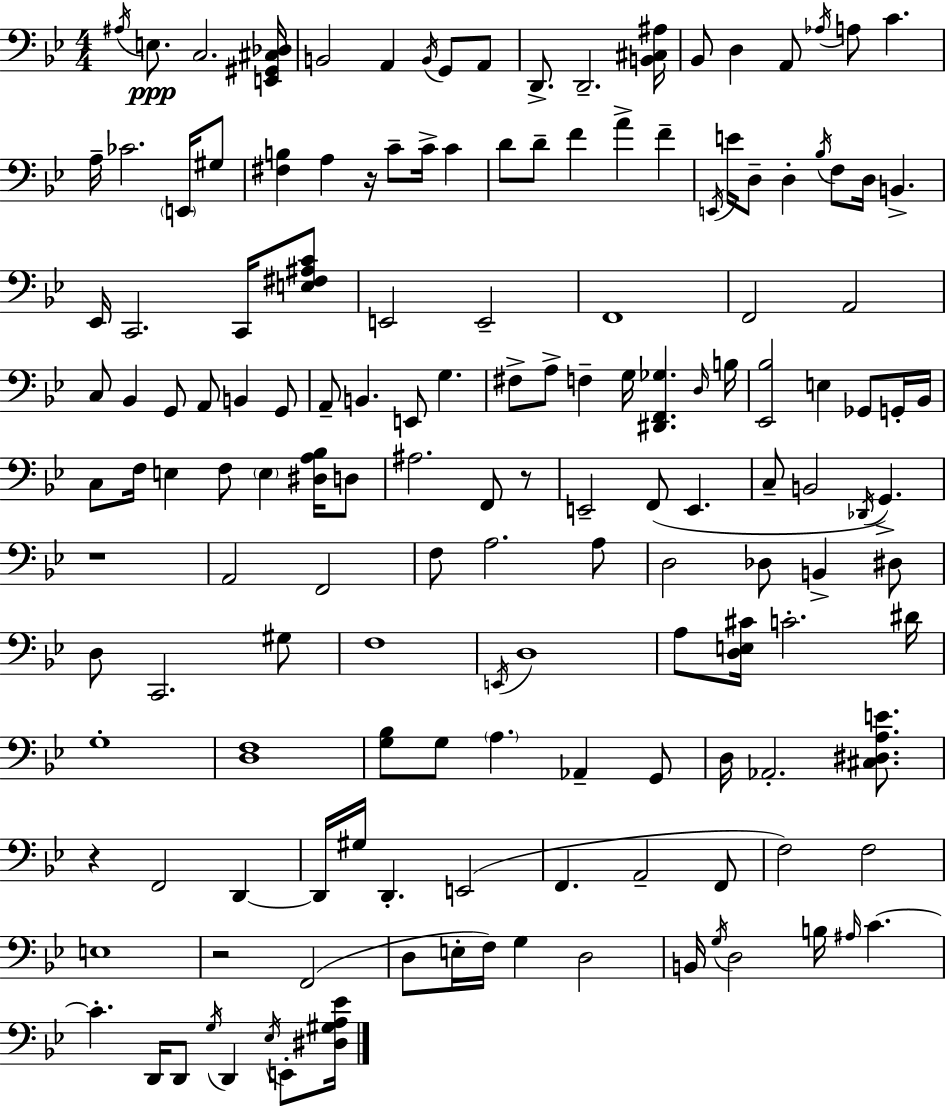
{
  \clef bass
  \numericTimeSignature
  \time 4/4
  \key bes \major
  \acciaccatura { ais16 }\ppp e8. c2. <e, gis, cis des>16 | b,2 a,4 \acciaccatura { b,16 } g,8 a,8 | d,8.-> d,2.-- <b, cis ais>16 | bes,8 d4 a,8 \acciaccatura { aes16 } a8 c'4. | \break a16-- ces'2. \parenthesize e,16 gis8 | <fis b>4 a4 r16 c'8-- c'16-> c'4 | d'8 d'8-- f'4 a'4-> f'4-- | \acciaccatura { e,16 } e'16 d8-- d4-. \acciaccatura { bes16 } f8 d16 b,4.-> | \break ees,16 c,2. c,16 <e fis ais c'>8 | e,2 e,2-- | f,1 | f,2 a,2 | \break c8 bes,4 g,8 a,8 b,4 g,8 | a,8-- b,4. e,8 g4. | fis8-> a8-> f4-- g16 <dis, f, ges>4. \grace { d16 } b16 | <ees, bes>2 e4 ges,8 g,16-. bes,16 | \break c8 f16 e4 f8 \parenthesize e4 <dis a bes>16 d8 | ais2. f,8 r8 | e,2-- f,8( e,4. | c8-- b,2 \acciaccatura { des,16 } g,4.->) | \break r1 | a,2 f,2 | f8 a2. a8 | d2 des8 b,4-> dis8 | \break d8 c,2. gis8 | f1 | \acciaccatura { e,16 } d1 | a8 <d e cis'>16 c'2.-. dis'16 | \break g1-. | <d f>1 | <g bes>8 g8 \parenthesize a4. aes,4-- g,8 | d16 aes,2.-. <cis dis a e'>8. | \break r4 f,2 d,4~ | d,16 gis16 d,4.-. e,2( | f,4. a,2-- f,8 | f2) f2 | \break e1 | r2 f,2( | d8 e16-. f16) g4 d2 | b,16 \acciaccatura { g16 } d2 b16 \grace { ais16 } c'4.~ | \break c'4.-. d,16 d,8 \acciaccatura { g16 } d,4 \acciaccatura { ees16 } e,8-. <dis gis a ees'>16 | \bar "|."
}